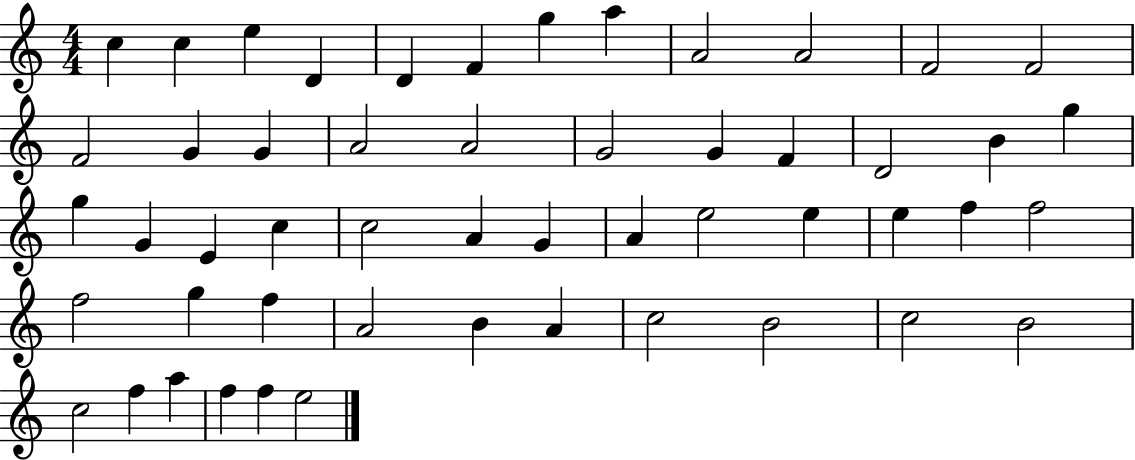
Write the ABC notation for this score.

X:1
T:
M:4/4
L:1/8
K:C
c2 c2 e2 D2 | D2 F2 g2 a2 | A4 A4 | F4 F4 |
F4 G2 G2 | A4 A4 | G4 G2 F2 | D4 B2 g2 |
g2 G2 E2 c2 | c4 A2 G2 | A2 e4 e2 | e2 f2 f4 |
f4 g2 f2 | A4 B2 A2 | c4 B4 | c4 B4 |
c4 f2 a2 | f2 f2 e4 |]